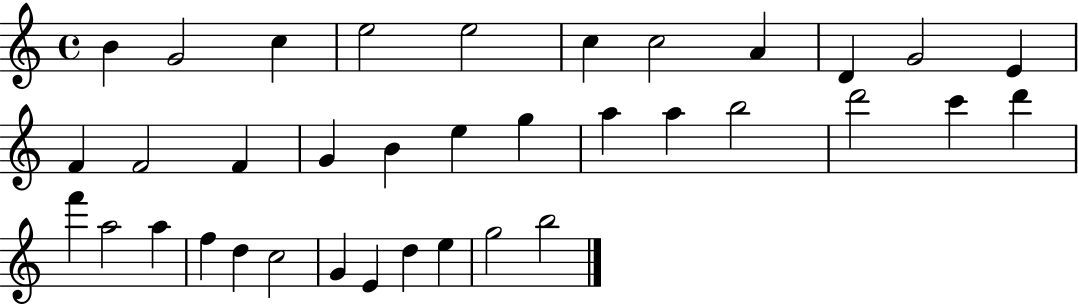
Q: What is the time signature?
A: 4/4